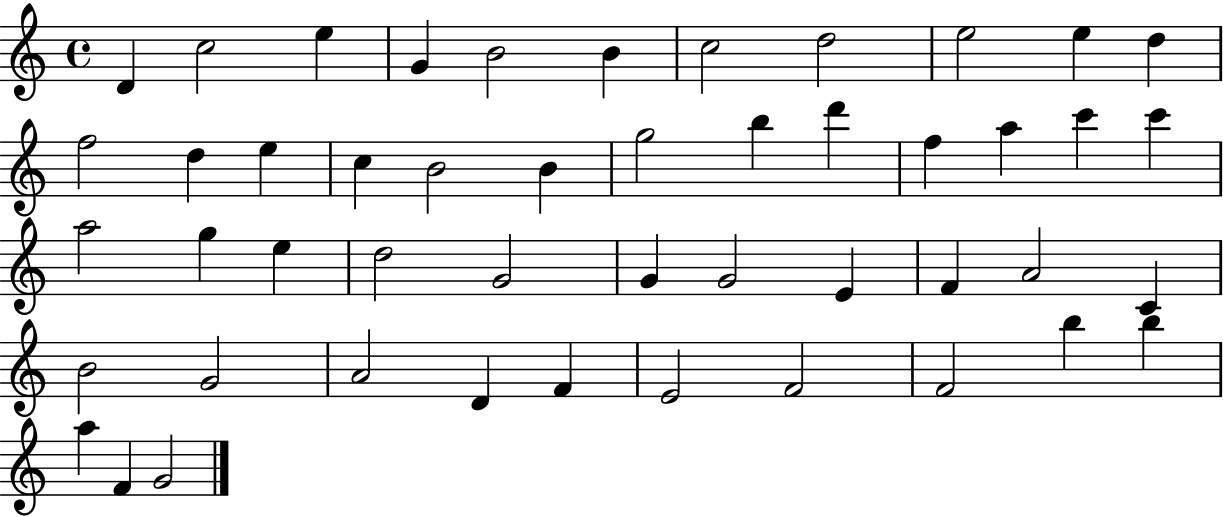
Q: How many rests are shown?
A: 0